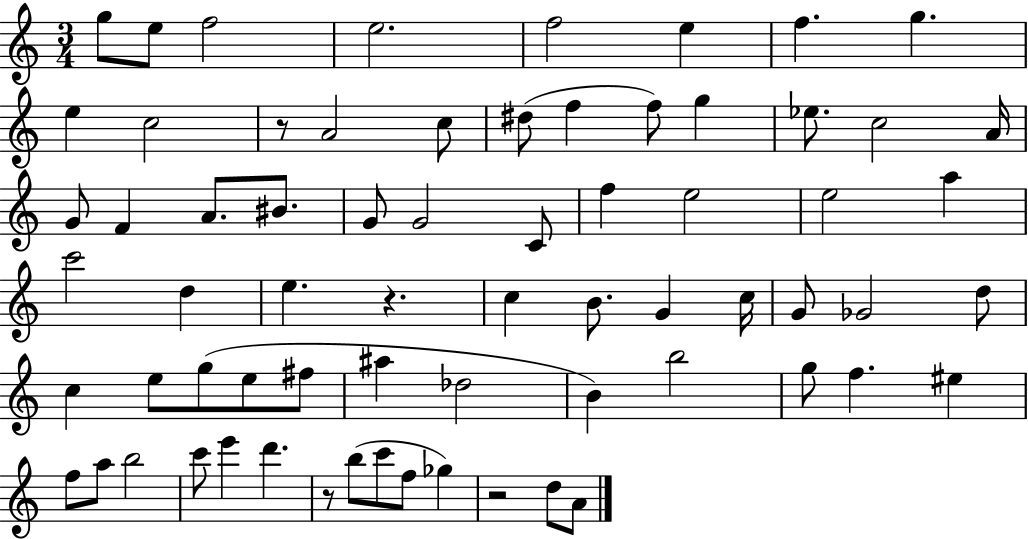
G5/e E5/e F5/h E5/h. F5/h E5/q F5/q. G5/q. E5/q C5/h R/e A4/h C5/e D#5/e F5/q F5/e G5/q Eb5/e. C5/h A4/s G4/e F4/q A4/e. B#4/e. G4/e G4/h C4/e F5/q E5/h E5/h A5/q C6/h D5/q E5/q. R/q. C5/q B4/e. G4/q C5/s G4/e Gb4/h D5/e C5/q E5/e G5/e E5/e F#5/e A#5/q Db5/h B4/q B5/h G5/e F5/q. E#5/q F5/e A5/e B5/h C6/e E6/q D6/q. R/e B5/e C6/e F5/e Gb5/q R/h D5/e A4/e